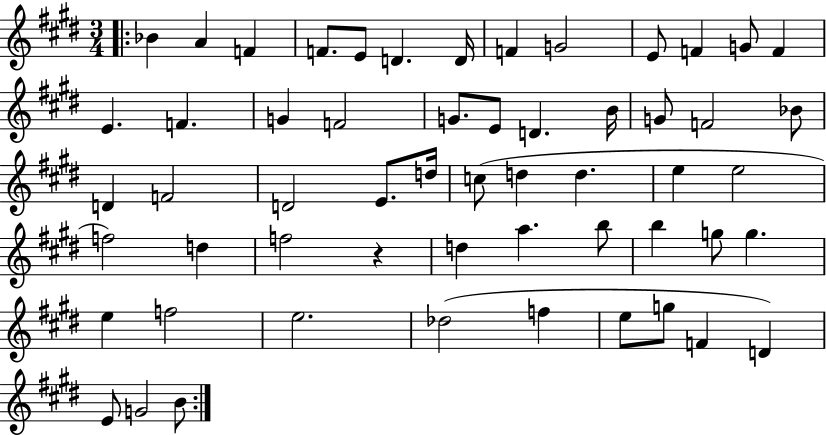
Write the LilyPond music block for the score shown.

{
  \clef treble
  \numericTimeSignature
  \time 3/4
  \key e \major
  \repeat volta 2 { \bar ".|:" bes'4 a'4 f'4 | f'8. e'8 d'4. d'16 | f'4 g'2 | e'8 f'4 g'8 f'4 | \break e'4. f'4. | g'4 f'2 | g'8. e'8 d'4. b'16 | g'8 f'2 bes'8 | \break d'4 f'2 | d'2 e'8. d''16 | c''8( d''4 d''4. | e''4 e''2 | \break f''2) d''4 | f''2 r4 | d''4 a''4. b''8 | b''4 g''8 g''4. | \break e''4 f''2 | e''2. | des''2( f''4 | e''8 g''8 f'4 d'4) | \break e'8 g'2 b'8 | }
}